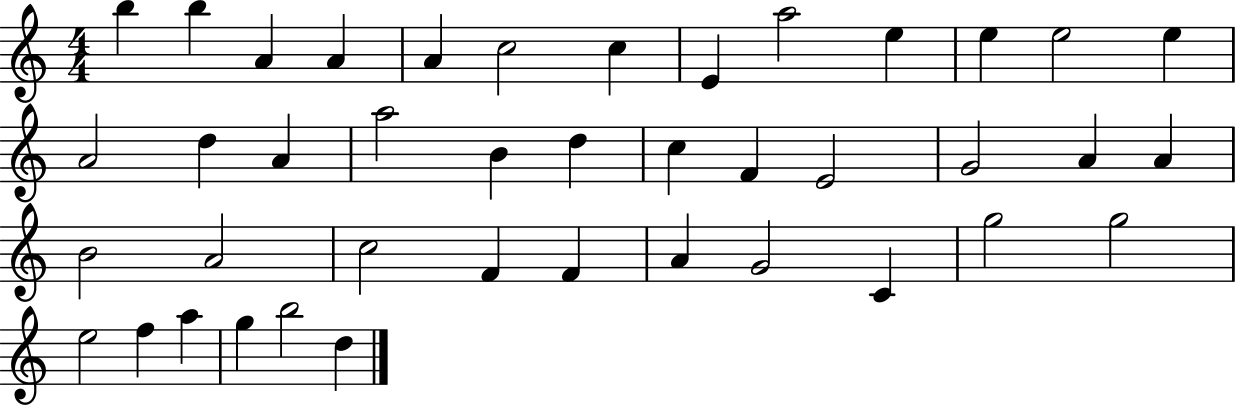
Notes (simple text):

B5/q B5/q A4/q A4/q A4/q C5/h C5/q E4/q A5/h E5/q E5/q E5/h E5/q A4/h D5/q A4/q A5/h B4/q D5/q C5/q F4/q E4/h G4/h A4/q A4/q B4/h A4/h C5/h F4/q F4/q A4/q G4/h C4/q G5/h G5/h E5/h F5/q A5/q G5/q B5/h D5/q